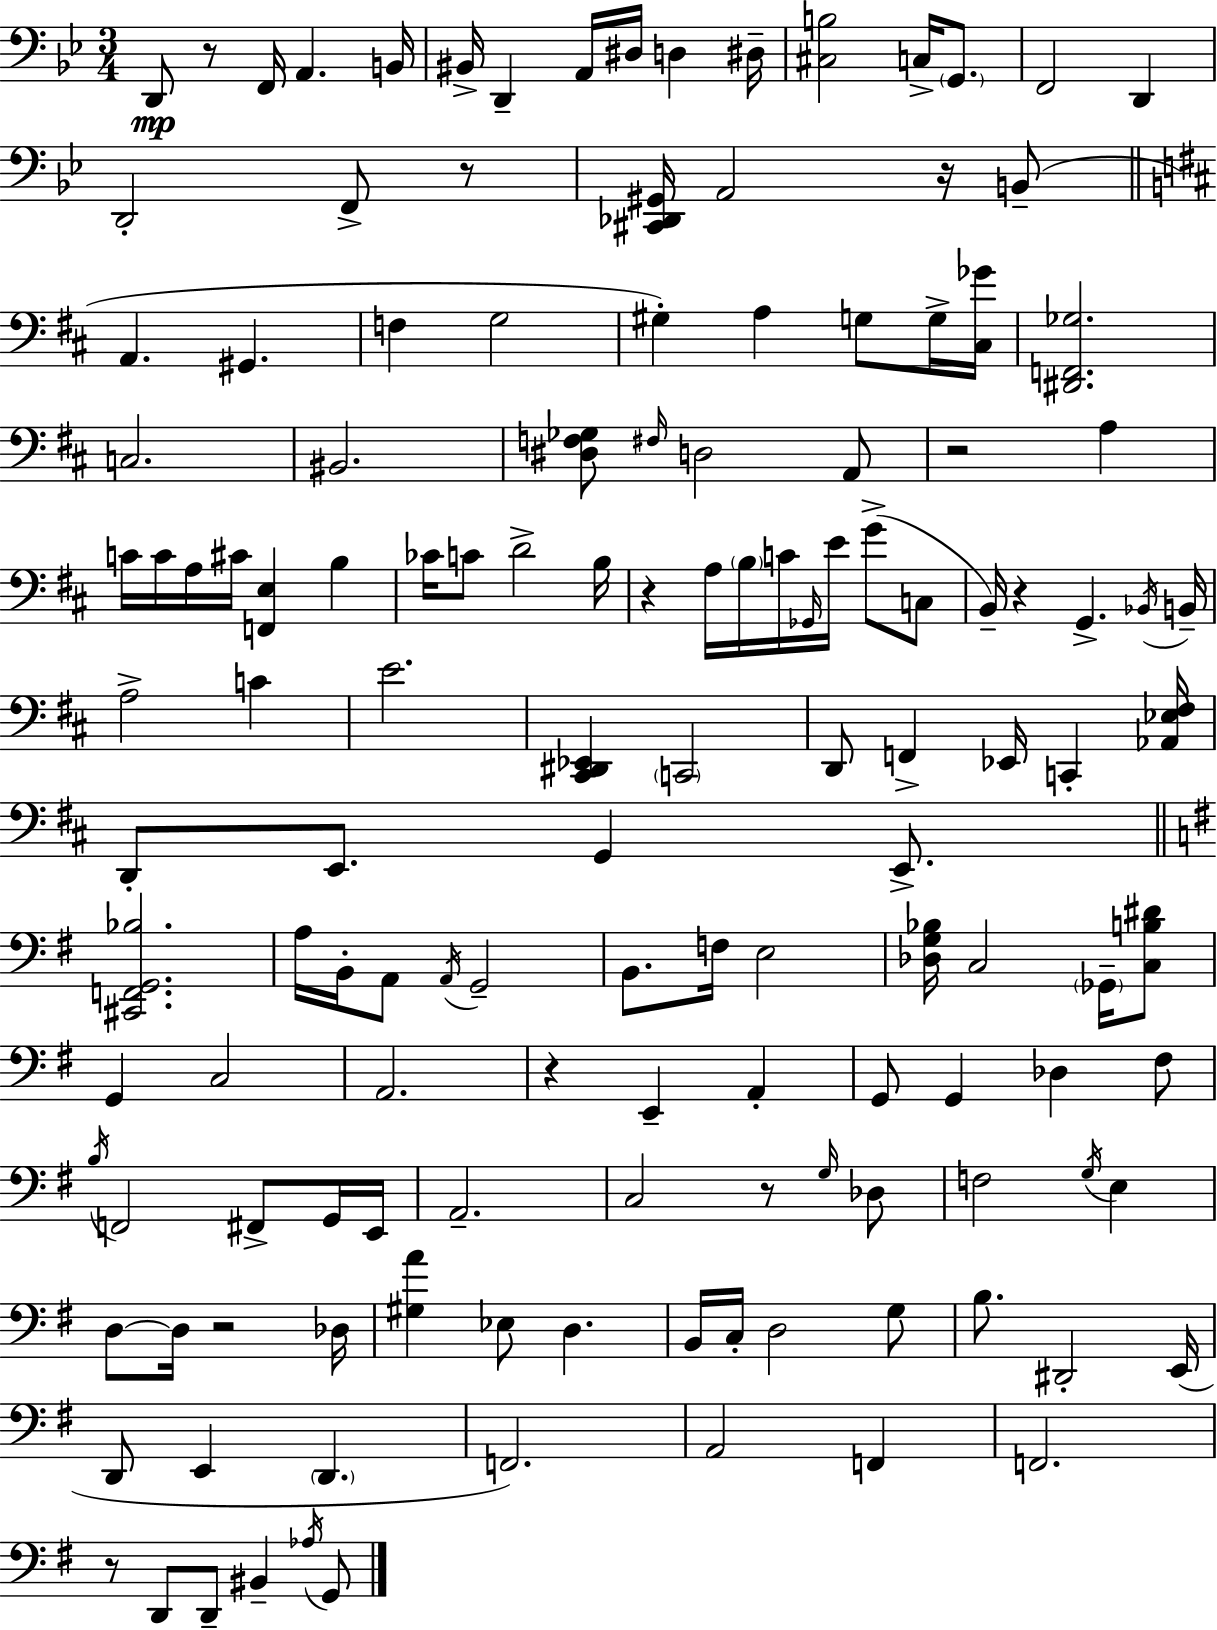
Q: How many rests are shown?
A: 10